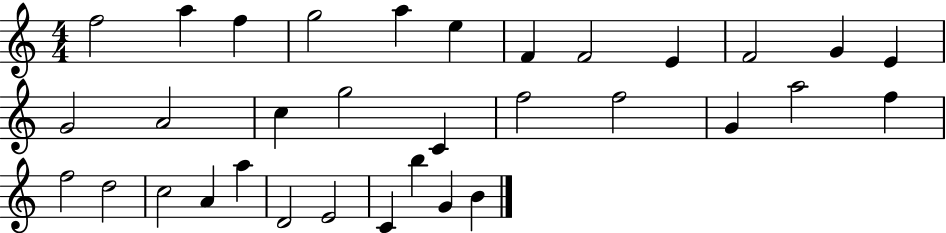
F5/h A5/q F5/q G5/h A5/q E5/q F4/q F4/h E4/q F4/h G4/q E4/q G4/h A4/h C5/q G5/h C4/q F5/h F5/h G4/q A5/h F5/q F5/h D5/h C5/h A4/q A5/q D4/h E4/h C4/q B5/q G4/q B4/q